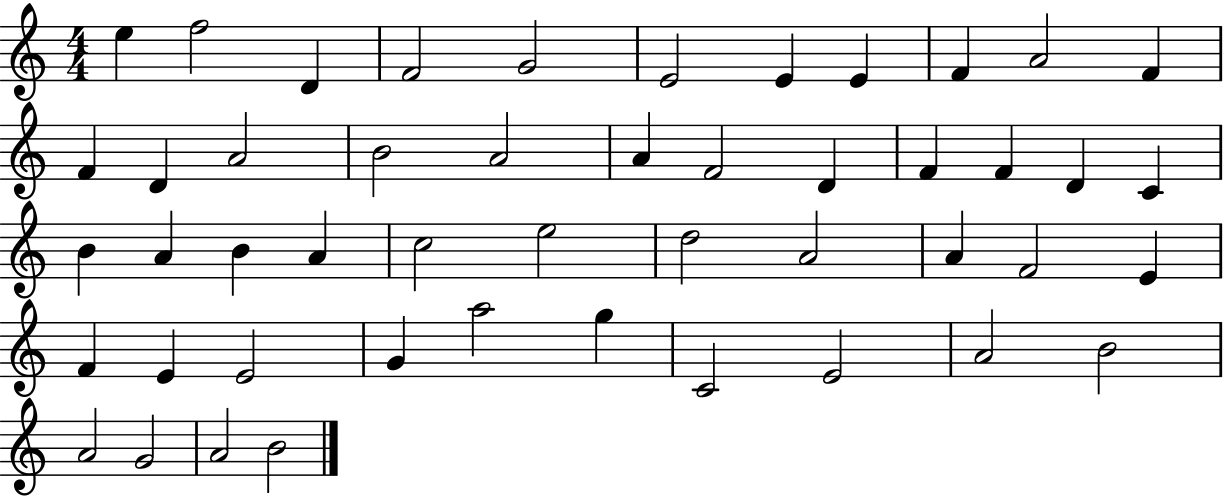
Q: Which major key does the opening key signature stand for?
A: C major